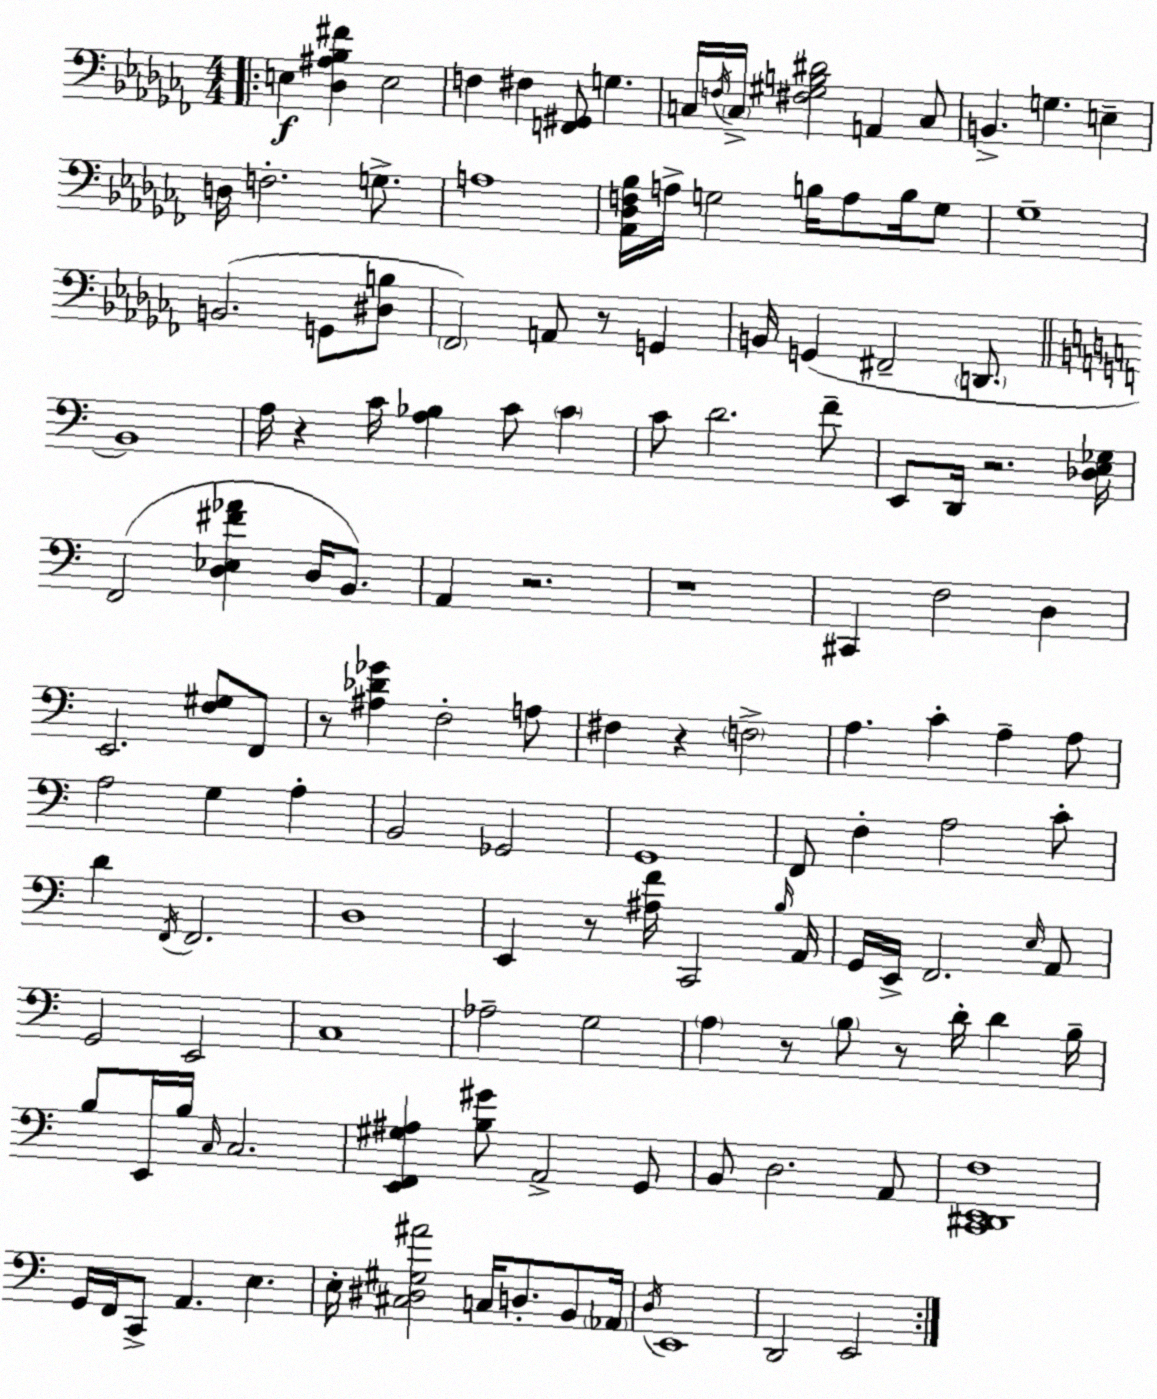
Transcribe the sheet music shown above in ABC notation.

X:1
T:
M:4/4
L:1/8
K:Abm clef=bass
|: !f!=E,2 [D,^A,B,^F]2 =E,4 | =F,2 ^F,2 [=F,,^G,,] =G,3 | =C,/2 {/=F,/2} !accent!=C,/2 [^F,^G,=B,^D]4 =A,,2 =C, | !accent!=B,,3 =G,3 !tenuto!=E,2 |
=D,/2 .=F,6 !accent!=G,3/2 | =A,8 | [A,,D,=F,B,]/2 !accent!=A,/2 =G,4 =B,/2 =A, =B,/2 =G, | !tenuto!G,8 |
(=B,,6 =G,, [^D,=B,] | F,,4) =A,, z =G,,2 | =B,,/2 (=G,,2 !tenuto!^F,,4 =D,,3/2 ||
K:Am clef=bass
B,,8) | A,/2 z2 C/2 [A,_B,]2 C C2 | C D6 !tenuto!F | E,, D,,/2 z6 [_D,E,_G,]/2 |
(F,,4 [D,_E,^F_A]2 D,/2 B,,3/2) | A,,2 z6 | z8 | ^C,,2 F,4 D,2 |
E,,6 [F,^G,] F,, | z [^A,_D_G]2 .F,4 =A, | ^F,2 z2 !accent!=F,4 | A,3 .C2 !tenuto!A,2 A, |
A,4 G,2 .A,2 | B,,4 _G,,4 | G,,8 | F,, .F,2 A,4 .C |
D2 {/F,,/2} F,,6 | D,8 | E,,2 z [^A,F]/2 C,,4 {B,/2} =A,,/2 | G,,/2 !accent!E,,/2 F,,6 {E,/2} A,, |
G,,4 E,,4 | C,8 | !tenuto!_A,4 G,4 | A,2 z B, z .D/2 D2 !tenuto!B,/2 |
B, E,,/2 B,/2 {C,/2} C,6 | [E,,F,,^G,^A,]2 [B,^G] !accent!=A,,4 =G,, | B,, D,6 A,, | [C,,^D,,E,,F,]8 |
G,,/2 F,,/2 !accent!C,, A,,3 E,3 | .E,/2 [^C,^D,^G,^A]4 =C,/2 .=D,3/2 B,, _A,,/2 | {/D,/2} E,,8 | D,,4 E,,4 :|